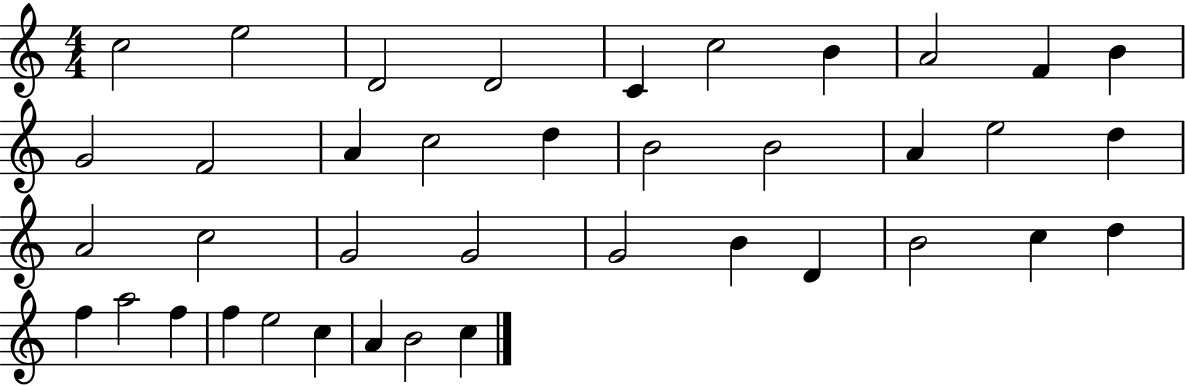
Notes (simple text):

C5/h E5/h D4/h D4/h C4/q C5/h B4/q A4/h F4/q B4/q G4/h F4/h A4/q C5/h D5/q B4/h B4/h A4/q E5/h D5/q A4/h C5/h G4/h G4/h G4/h B4/q D4/q B4/h C5/q D5/q F5/q A5/h F5/q F5/q E5/h C5/q A4/q B4/h C5/q